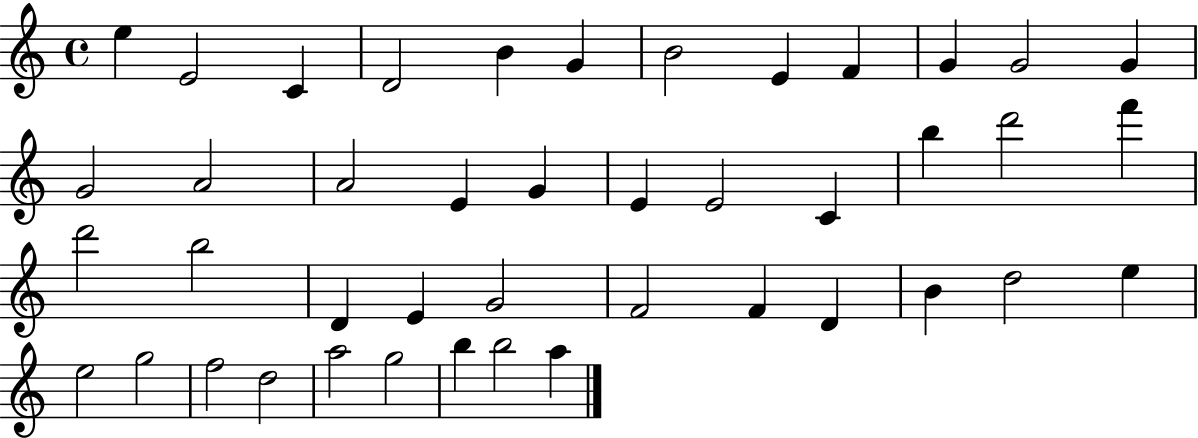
{
  \clef treble
  \time 4/4
  \defaultTimeSignature
  \key c \major
  e''4 e'2 c'4 | d'2 b'4 g'4 | b'2 e'4 f'4 | g'4 g'2 g'4 | \break g'2 a'2 | a'2 e'4 g'4 | e'4 e'2 c'4 | b''4 d'''2 f'''4 | \break d'''2 b''2 | d'4 e'4 g'2 | f'2 f'4 d'4 | b'4 d''2 e''4 | \break e''2 g''2 | f''2 d''2 | a''2 g''2 | b''4 b''2 a''4 | \break \bar "|."
}